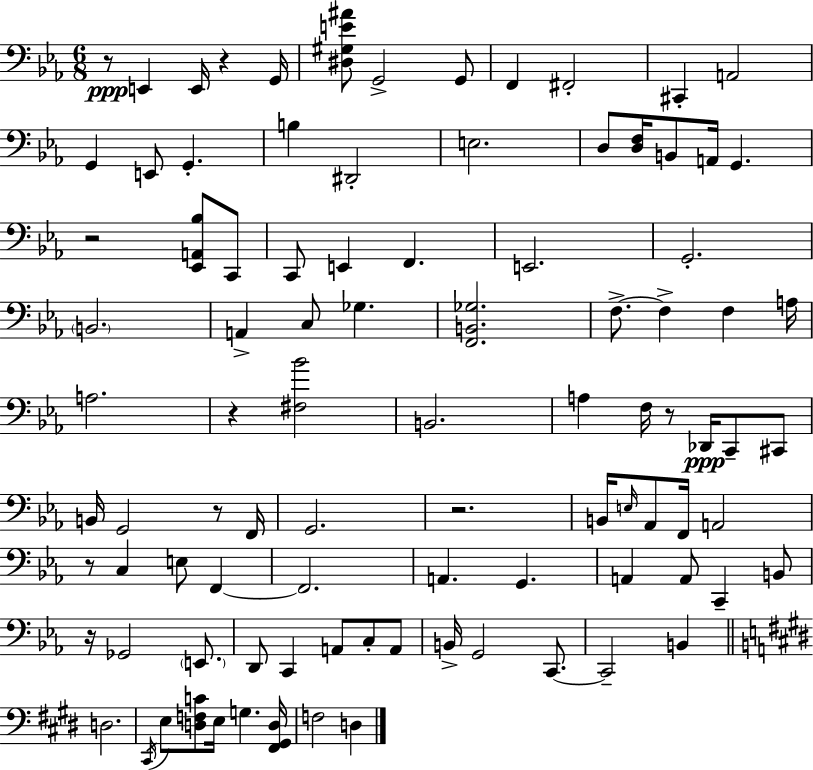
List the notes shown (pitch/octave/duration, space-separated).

R/e E2/q E2/s R/q G2/s [D#3,G#3,E4,A#4]/e G2/h G2/e F2/q F#2/h C#2/q A2/h G2/q E2/e G2/q. B3/q D#2/h E3/h. D3/e [D3,F3]/s B2/e A2/s G2/q. R/h [Eb2,A2,Bb3]/e C2/e C2/e E2/q F2/q. E2/h. G2/h. B2/h. A2/q C3/e Gb3/q. [F2,B2,Gb3]/h. F3/e. F3/q F3/q A3/s A3/h. R/q [F#3,Bb4]/h B2/h. A3/q F3/s R/e Db2/s C2/e C#2/e B2/s G2/h R/e F2/s G2/h. R/h. B2/s {E3/s} Ab2/e F2/s A2/h R/e C3/q E3/e F2/q F2/h. A2/q. G2/q. A2/q A2/e C2/q B2/e R/s Gb2/h E2/e. D2/e C2/q A2/e C3/e A2/e B2/s G2/h C2/e. C2/h B2/q D3/h. {C#2/s} E3/e [D3,F3,C4]/e E3/s G3/q. [F#2,G#2,D3]/s F3/h D3/q